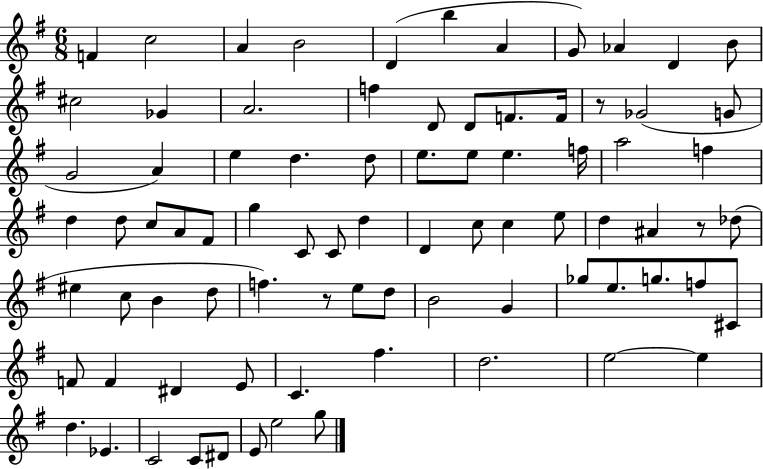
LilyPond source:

{
  \clef treble
  \numericTimeSignature
  \time 6/8
  \key g \major
  f'4 c''2 | a'4 b'2 | d'4( b''4 a'4 | g'8) aes'4 d'4 b'8 | \break cis''2 ges'4 | a'2. | f''4 d'8 d'8 f'8. f'16 | r8 ges'2( g'8 | \break g'2 a'4) | e''4 d''4. d''8 | e''8. e''8 e''4. f''16 | a''2 f''4 | \break d''4 d''8 c''8 a'8 fis'8 | g''4 c'8 c'8 d''4 | d'4 c''8 c''4 e''8 | d''4 ais'4 r8 des''8( | \break eis''4 c''8 b'4 d''8 | f''4.) r8 e''8 d''8 | b'2 g'4 | ges''8 e''8. g''8. f''8 cis'8 | \break f'8 f'4 dis'4 e'8 | c'4. fis''4. | d''2. | e''2~ e''4 | \break d''4. ees'4. | c'2 c'8 dis'8 | e'8 e''2 g''8 | \bar "|."
}